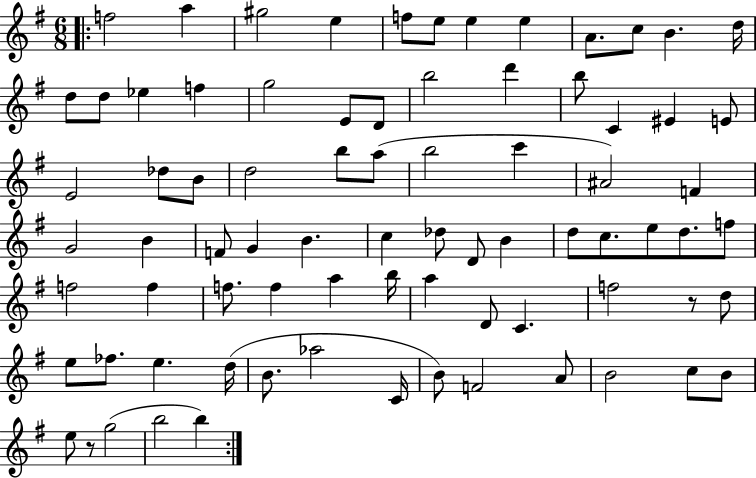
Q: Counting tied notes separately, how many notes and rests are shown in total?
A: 79